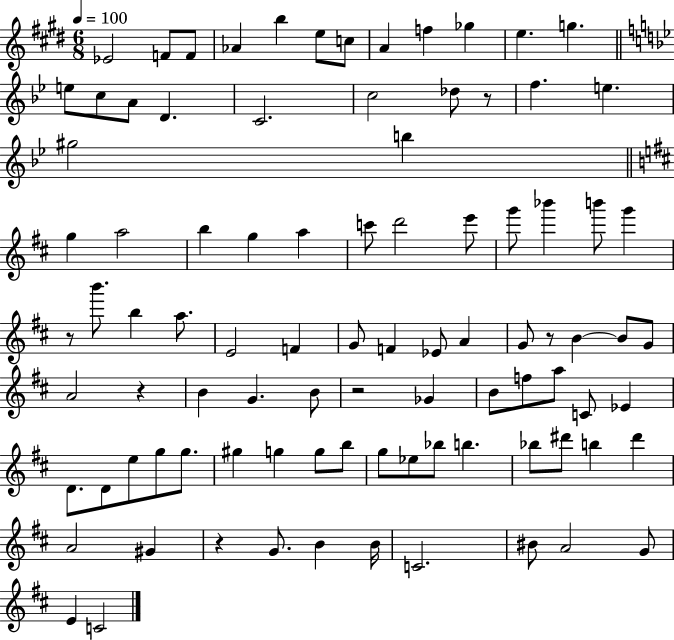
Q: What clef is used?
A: treble